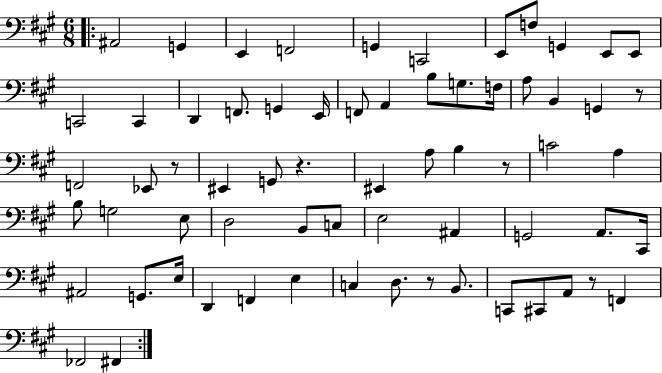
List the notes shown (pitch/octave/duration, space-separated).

A#2/h G2/q E2/q F2/h G2/q C2/h E2/e F3/e G2/q E2/e E2/e C2/h C2/q D2/q F2/e. G2/q E2/s F2/e A2/q B3/e G3/e. F3/s A3/e B2/q G2/q R/e F2/h Eb2/e R/e E#2/q G2/e R/q. E#2/q A3/e B3/q R/e C4/h A3/q B3/e G3/h E3/e D3/h B2/e C3/e E3/h A#2/q G2/h A2/e. C#2/s A#2/h G2/e. E3/s D2/q F2/q E3/q C3/q D3/e. R/e B2/e. C2/e C#2/e A2/e R/e F2/q Fb2/h F#2/q